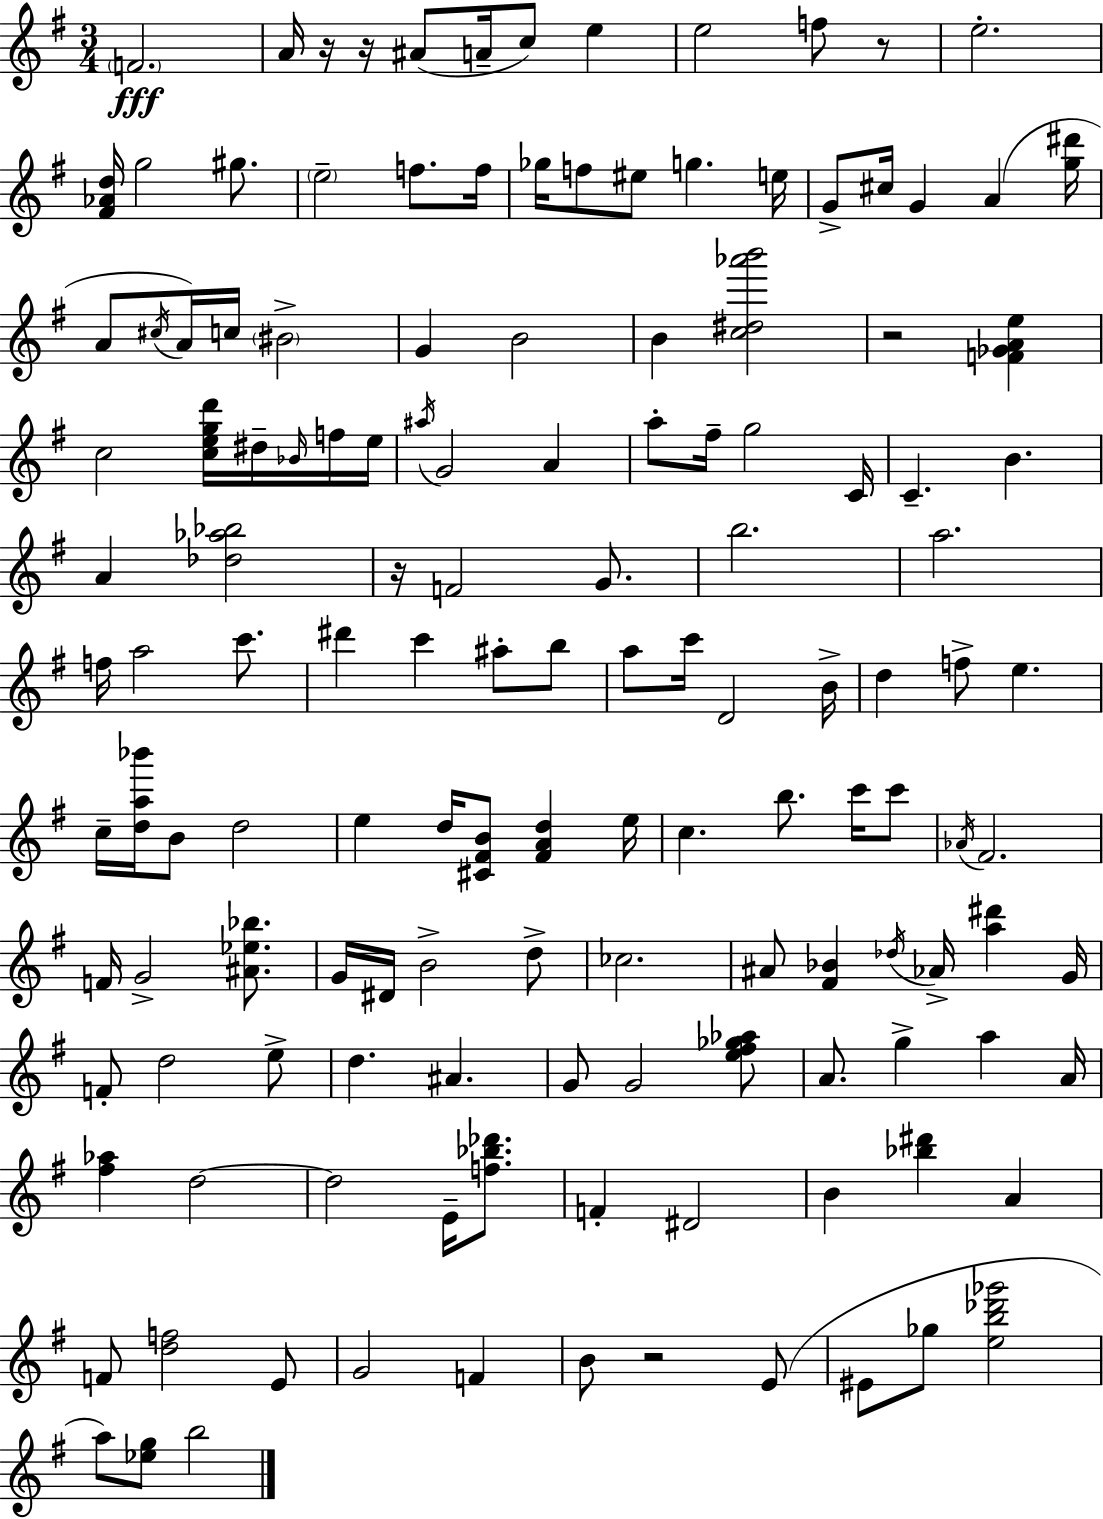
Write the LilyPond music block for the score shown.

{
  \clef treble
  \numericTimeSignature
  \time 3/4
  \key e \minor
  \parenthesize f'2.\fff | a'16 r16 r16 ais'8( a'16-- c''8) e''4 | e''2 f''8 r8 | e''2.-. | \break <fis' aes' d''>16 g''2 gis''8. | \parenthesize e''2-- f''8. f''16 | ges''16 f''8 eis''8 g''4. e''16 | g'8-> cis''16 g'4 a'4( <g'' dis'''>16 | \break a'8 \acciaccatura { cis''16 } a'16) c''16 \parenthesize bis'2-> | g'4 b'2 | b'4 <c'' dis'' aes''' b'''>2 | r2 <f' ges' a' e''>4 | \break c''2 <c'' e'' g'' d'''>16 dis''16-- \grace { bes'16 } f''16 e''16 | \acciaccatura { ais''16 } g'2 a'4 | a''8-. fis''16-- g''2 c'16 | c'4.-- b'4. | \break a'4 <des'' aes'' bes''>2 | r16 f'2 g'8. | b''2. | a''2. | \break f''16 a''2 c'''8. | dis'''4 c'''4 ais''8-. b''8 | a''8 c'''16 d'2 b'16-> | d''4 f''8-> e''4. | \break c''16-- <d'' a'' bes'''>16 b'8 d''2 | e''4 d''16 <cis' fis' b'>8 <fis' a' d''>4 e''16 | c''4. b''8. c'''16 c'''8 | \acciaccatura { aes'16 } fis'2. | \break f'16 g'2-> <ais' ees'' bes''>8. | g'16 dis'16 b'2-> d''8-> | ces''2. | ais'8 <fis' bes'>4 \acciaccatura { des''16 } aes'16-> <a'' dis'''>4 g'16 | \break f'8-. d''2 e''8-> | d''4. ais'4. | g'8 g'2 <e'' fis'' ges'' aes''>8 | a'8. g''4-> a''4 a'16 | \break <fis'' aes''>4 d''2~ | d''2 e'16-- <f'' bes'' des'''>8. | f'4-. dis'2 | b'4 <bes'' dis'''>4 a'4 | \break f'8 <d'' f''>2 e'8 | g'2 f'4 | b'8 r2 e'8( | eis'8 ges''8 <e'' b'' des''' ges'''>2 | \break a''8) <ees'' g''>8 b''2 | \bar "|."
}